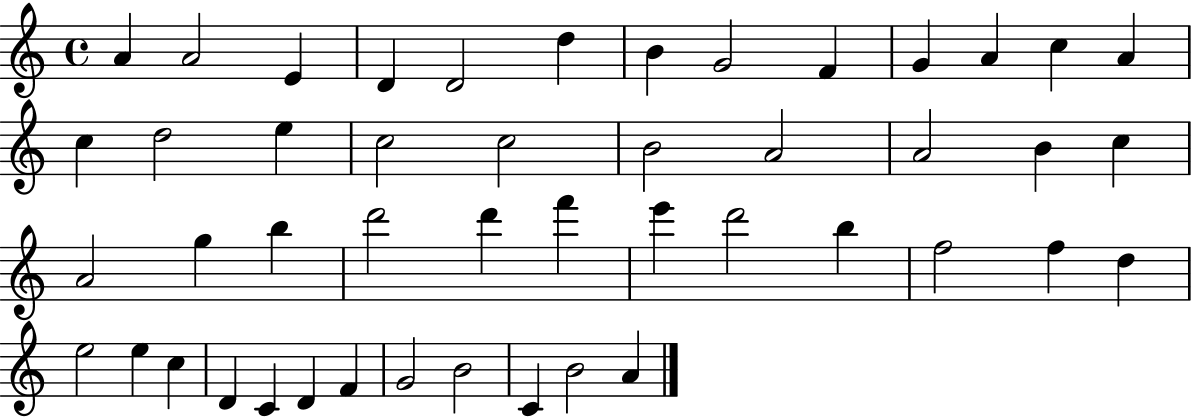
{
  \clef treble
  \time 4/4
  \defaultTimeSignature
  \key c \major
  a'4 a'2 e'4 | d'4 d'2 d''4 | b'4 g'2 f'4 | g'4 a'4 c''4 a'4 | \break c''4 d''2 e''4 | c''2 c''2 | b'2 a'2 | a'2 b'4 c''4 | \break a'2 g''4 b''4 | d'''2 d'''4 f'''4 | e'''4 d'''2 b''4 | f''2 f''4 d''4 | \break e''2 e''4 c''4 | d'4 c'4 d'4 f'4 | g'2 b'2 | c'4 b'2 a'4 | \break \bar "|."
}